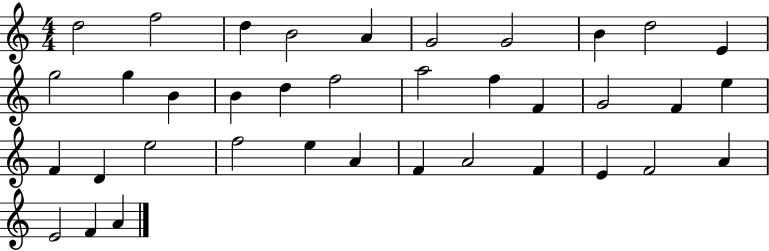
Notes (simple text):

D5/h F5/h D5/q B4/h A4/q G4/h G4/h B4/q D5/h E4/q G5/h G5/q B4/q B4/q D5/q F5/h A5/h F5/q F4/q G4/h F4/q E5/q F4/q D4/q E5/h F5/h E5/q A4/q F4/q A4/h F4/q E4/q F4/h A4/q E4/h F4/q A4/q